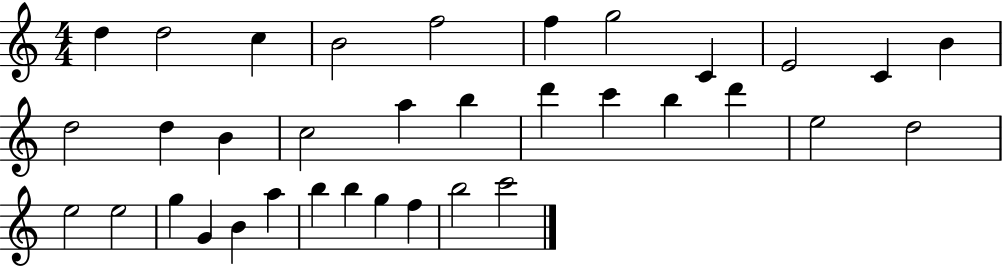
{
  \clef treble
  \numericTimeSignature
  \time 4/4
  \key c \major
  d''4 d''2 c''4 | b'2 f''2 | f''4 g''2 c'4 | e'2 c'4 b'4 | \break d''2 d''4 b'4 | c''2 a''4 b''4 | d'''4 c'''4 b''4 d'''4 | e''2 d''2 | \break e''2 e''2 | g''4 g'4 b'4 a''4 | b''4 b''4 g''4 f''4 | b''2 c'''2 | \break \bar "|."
}